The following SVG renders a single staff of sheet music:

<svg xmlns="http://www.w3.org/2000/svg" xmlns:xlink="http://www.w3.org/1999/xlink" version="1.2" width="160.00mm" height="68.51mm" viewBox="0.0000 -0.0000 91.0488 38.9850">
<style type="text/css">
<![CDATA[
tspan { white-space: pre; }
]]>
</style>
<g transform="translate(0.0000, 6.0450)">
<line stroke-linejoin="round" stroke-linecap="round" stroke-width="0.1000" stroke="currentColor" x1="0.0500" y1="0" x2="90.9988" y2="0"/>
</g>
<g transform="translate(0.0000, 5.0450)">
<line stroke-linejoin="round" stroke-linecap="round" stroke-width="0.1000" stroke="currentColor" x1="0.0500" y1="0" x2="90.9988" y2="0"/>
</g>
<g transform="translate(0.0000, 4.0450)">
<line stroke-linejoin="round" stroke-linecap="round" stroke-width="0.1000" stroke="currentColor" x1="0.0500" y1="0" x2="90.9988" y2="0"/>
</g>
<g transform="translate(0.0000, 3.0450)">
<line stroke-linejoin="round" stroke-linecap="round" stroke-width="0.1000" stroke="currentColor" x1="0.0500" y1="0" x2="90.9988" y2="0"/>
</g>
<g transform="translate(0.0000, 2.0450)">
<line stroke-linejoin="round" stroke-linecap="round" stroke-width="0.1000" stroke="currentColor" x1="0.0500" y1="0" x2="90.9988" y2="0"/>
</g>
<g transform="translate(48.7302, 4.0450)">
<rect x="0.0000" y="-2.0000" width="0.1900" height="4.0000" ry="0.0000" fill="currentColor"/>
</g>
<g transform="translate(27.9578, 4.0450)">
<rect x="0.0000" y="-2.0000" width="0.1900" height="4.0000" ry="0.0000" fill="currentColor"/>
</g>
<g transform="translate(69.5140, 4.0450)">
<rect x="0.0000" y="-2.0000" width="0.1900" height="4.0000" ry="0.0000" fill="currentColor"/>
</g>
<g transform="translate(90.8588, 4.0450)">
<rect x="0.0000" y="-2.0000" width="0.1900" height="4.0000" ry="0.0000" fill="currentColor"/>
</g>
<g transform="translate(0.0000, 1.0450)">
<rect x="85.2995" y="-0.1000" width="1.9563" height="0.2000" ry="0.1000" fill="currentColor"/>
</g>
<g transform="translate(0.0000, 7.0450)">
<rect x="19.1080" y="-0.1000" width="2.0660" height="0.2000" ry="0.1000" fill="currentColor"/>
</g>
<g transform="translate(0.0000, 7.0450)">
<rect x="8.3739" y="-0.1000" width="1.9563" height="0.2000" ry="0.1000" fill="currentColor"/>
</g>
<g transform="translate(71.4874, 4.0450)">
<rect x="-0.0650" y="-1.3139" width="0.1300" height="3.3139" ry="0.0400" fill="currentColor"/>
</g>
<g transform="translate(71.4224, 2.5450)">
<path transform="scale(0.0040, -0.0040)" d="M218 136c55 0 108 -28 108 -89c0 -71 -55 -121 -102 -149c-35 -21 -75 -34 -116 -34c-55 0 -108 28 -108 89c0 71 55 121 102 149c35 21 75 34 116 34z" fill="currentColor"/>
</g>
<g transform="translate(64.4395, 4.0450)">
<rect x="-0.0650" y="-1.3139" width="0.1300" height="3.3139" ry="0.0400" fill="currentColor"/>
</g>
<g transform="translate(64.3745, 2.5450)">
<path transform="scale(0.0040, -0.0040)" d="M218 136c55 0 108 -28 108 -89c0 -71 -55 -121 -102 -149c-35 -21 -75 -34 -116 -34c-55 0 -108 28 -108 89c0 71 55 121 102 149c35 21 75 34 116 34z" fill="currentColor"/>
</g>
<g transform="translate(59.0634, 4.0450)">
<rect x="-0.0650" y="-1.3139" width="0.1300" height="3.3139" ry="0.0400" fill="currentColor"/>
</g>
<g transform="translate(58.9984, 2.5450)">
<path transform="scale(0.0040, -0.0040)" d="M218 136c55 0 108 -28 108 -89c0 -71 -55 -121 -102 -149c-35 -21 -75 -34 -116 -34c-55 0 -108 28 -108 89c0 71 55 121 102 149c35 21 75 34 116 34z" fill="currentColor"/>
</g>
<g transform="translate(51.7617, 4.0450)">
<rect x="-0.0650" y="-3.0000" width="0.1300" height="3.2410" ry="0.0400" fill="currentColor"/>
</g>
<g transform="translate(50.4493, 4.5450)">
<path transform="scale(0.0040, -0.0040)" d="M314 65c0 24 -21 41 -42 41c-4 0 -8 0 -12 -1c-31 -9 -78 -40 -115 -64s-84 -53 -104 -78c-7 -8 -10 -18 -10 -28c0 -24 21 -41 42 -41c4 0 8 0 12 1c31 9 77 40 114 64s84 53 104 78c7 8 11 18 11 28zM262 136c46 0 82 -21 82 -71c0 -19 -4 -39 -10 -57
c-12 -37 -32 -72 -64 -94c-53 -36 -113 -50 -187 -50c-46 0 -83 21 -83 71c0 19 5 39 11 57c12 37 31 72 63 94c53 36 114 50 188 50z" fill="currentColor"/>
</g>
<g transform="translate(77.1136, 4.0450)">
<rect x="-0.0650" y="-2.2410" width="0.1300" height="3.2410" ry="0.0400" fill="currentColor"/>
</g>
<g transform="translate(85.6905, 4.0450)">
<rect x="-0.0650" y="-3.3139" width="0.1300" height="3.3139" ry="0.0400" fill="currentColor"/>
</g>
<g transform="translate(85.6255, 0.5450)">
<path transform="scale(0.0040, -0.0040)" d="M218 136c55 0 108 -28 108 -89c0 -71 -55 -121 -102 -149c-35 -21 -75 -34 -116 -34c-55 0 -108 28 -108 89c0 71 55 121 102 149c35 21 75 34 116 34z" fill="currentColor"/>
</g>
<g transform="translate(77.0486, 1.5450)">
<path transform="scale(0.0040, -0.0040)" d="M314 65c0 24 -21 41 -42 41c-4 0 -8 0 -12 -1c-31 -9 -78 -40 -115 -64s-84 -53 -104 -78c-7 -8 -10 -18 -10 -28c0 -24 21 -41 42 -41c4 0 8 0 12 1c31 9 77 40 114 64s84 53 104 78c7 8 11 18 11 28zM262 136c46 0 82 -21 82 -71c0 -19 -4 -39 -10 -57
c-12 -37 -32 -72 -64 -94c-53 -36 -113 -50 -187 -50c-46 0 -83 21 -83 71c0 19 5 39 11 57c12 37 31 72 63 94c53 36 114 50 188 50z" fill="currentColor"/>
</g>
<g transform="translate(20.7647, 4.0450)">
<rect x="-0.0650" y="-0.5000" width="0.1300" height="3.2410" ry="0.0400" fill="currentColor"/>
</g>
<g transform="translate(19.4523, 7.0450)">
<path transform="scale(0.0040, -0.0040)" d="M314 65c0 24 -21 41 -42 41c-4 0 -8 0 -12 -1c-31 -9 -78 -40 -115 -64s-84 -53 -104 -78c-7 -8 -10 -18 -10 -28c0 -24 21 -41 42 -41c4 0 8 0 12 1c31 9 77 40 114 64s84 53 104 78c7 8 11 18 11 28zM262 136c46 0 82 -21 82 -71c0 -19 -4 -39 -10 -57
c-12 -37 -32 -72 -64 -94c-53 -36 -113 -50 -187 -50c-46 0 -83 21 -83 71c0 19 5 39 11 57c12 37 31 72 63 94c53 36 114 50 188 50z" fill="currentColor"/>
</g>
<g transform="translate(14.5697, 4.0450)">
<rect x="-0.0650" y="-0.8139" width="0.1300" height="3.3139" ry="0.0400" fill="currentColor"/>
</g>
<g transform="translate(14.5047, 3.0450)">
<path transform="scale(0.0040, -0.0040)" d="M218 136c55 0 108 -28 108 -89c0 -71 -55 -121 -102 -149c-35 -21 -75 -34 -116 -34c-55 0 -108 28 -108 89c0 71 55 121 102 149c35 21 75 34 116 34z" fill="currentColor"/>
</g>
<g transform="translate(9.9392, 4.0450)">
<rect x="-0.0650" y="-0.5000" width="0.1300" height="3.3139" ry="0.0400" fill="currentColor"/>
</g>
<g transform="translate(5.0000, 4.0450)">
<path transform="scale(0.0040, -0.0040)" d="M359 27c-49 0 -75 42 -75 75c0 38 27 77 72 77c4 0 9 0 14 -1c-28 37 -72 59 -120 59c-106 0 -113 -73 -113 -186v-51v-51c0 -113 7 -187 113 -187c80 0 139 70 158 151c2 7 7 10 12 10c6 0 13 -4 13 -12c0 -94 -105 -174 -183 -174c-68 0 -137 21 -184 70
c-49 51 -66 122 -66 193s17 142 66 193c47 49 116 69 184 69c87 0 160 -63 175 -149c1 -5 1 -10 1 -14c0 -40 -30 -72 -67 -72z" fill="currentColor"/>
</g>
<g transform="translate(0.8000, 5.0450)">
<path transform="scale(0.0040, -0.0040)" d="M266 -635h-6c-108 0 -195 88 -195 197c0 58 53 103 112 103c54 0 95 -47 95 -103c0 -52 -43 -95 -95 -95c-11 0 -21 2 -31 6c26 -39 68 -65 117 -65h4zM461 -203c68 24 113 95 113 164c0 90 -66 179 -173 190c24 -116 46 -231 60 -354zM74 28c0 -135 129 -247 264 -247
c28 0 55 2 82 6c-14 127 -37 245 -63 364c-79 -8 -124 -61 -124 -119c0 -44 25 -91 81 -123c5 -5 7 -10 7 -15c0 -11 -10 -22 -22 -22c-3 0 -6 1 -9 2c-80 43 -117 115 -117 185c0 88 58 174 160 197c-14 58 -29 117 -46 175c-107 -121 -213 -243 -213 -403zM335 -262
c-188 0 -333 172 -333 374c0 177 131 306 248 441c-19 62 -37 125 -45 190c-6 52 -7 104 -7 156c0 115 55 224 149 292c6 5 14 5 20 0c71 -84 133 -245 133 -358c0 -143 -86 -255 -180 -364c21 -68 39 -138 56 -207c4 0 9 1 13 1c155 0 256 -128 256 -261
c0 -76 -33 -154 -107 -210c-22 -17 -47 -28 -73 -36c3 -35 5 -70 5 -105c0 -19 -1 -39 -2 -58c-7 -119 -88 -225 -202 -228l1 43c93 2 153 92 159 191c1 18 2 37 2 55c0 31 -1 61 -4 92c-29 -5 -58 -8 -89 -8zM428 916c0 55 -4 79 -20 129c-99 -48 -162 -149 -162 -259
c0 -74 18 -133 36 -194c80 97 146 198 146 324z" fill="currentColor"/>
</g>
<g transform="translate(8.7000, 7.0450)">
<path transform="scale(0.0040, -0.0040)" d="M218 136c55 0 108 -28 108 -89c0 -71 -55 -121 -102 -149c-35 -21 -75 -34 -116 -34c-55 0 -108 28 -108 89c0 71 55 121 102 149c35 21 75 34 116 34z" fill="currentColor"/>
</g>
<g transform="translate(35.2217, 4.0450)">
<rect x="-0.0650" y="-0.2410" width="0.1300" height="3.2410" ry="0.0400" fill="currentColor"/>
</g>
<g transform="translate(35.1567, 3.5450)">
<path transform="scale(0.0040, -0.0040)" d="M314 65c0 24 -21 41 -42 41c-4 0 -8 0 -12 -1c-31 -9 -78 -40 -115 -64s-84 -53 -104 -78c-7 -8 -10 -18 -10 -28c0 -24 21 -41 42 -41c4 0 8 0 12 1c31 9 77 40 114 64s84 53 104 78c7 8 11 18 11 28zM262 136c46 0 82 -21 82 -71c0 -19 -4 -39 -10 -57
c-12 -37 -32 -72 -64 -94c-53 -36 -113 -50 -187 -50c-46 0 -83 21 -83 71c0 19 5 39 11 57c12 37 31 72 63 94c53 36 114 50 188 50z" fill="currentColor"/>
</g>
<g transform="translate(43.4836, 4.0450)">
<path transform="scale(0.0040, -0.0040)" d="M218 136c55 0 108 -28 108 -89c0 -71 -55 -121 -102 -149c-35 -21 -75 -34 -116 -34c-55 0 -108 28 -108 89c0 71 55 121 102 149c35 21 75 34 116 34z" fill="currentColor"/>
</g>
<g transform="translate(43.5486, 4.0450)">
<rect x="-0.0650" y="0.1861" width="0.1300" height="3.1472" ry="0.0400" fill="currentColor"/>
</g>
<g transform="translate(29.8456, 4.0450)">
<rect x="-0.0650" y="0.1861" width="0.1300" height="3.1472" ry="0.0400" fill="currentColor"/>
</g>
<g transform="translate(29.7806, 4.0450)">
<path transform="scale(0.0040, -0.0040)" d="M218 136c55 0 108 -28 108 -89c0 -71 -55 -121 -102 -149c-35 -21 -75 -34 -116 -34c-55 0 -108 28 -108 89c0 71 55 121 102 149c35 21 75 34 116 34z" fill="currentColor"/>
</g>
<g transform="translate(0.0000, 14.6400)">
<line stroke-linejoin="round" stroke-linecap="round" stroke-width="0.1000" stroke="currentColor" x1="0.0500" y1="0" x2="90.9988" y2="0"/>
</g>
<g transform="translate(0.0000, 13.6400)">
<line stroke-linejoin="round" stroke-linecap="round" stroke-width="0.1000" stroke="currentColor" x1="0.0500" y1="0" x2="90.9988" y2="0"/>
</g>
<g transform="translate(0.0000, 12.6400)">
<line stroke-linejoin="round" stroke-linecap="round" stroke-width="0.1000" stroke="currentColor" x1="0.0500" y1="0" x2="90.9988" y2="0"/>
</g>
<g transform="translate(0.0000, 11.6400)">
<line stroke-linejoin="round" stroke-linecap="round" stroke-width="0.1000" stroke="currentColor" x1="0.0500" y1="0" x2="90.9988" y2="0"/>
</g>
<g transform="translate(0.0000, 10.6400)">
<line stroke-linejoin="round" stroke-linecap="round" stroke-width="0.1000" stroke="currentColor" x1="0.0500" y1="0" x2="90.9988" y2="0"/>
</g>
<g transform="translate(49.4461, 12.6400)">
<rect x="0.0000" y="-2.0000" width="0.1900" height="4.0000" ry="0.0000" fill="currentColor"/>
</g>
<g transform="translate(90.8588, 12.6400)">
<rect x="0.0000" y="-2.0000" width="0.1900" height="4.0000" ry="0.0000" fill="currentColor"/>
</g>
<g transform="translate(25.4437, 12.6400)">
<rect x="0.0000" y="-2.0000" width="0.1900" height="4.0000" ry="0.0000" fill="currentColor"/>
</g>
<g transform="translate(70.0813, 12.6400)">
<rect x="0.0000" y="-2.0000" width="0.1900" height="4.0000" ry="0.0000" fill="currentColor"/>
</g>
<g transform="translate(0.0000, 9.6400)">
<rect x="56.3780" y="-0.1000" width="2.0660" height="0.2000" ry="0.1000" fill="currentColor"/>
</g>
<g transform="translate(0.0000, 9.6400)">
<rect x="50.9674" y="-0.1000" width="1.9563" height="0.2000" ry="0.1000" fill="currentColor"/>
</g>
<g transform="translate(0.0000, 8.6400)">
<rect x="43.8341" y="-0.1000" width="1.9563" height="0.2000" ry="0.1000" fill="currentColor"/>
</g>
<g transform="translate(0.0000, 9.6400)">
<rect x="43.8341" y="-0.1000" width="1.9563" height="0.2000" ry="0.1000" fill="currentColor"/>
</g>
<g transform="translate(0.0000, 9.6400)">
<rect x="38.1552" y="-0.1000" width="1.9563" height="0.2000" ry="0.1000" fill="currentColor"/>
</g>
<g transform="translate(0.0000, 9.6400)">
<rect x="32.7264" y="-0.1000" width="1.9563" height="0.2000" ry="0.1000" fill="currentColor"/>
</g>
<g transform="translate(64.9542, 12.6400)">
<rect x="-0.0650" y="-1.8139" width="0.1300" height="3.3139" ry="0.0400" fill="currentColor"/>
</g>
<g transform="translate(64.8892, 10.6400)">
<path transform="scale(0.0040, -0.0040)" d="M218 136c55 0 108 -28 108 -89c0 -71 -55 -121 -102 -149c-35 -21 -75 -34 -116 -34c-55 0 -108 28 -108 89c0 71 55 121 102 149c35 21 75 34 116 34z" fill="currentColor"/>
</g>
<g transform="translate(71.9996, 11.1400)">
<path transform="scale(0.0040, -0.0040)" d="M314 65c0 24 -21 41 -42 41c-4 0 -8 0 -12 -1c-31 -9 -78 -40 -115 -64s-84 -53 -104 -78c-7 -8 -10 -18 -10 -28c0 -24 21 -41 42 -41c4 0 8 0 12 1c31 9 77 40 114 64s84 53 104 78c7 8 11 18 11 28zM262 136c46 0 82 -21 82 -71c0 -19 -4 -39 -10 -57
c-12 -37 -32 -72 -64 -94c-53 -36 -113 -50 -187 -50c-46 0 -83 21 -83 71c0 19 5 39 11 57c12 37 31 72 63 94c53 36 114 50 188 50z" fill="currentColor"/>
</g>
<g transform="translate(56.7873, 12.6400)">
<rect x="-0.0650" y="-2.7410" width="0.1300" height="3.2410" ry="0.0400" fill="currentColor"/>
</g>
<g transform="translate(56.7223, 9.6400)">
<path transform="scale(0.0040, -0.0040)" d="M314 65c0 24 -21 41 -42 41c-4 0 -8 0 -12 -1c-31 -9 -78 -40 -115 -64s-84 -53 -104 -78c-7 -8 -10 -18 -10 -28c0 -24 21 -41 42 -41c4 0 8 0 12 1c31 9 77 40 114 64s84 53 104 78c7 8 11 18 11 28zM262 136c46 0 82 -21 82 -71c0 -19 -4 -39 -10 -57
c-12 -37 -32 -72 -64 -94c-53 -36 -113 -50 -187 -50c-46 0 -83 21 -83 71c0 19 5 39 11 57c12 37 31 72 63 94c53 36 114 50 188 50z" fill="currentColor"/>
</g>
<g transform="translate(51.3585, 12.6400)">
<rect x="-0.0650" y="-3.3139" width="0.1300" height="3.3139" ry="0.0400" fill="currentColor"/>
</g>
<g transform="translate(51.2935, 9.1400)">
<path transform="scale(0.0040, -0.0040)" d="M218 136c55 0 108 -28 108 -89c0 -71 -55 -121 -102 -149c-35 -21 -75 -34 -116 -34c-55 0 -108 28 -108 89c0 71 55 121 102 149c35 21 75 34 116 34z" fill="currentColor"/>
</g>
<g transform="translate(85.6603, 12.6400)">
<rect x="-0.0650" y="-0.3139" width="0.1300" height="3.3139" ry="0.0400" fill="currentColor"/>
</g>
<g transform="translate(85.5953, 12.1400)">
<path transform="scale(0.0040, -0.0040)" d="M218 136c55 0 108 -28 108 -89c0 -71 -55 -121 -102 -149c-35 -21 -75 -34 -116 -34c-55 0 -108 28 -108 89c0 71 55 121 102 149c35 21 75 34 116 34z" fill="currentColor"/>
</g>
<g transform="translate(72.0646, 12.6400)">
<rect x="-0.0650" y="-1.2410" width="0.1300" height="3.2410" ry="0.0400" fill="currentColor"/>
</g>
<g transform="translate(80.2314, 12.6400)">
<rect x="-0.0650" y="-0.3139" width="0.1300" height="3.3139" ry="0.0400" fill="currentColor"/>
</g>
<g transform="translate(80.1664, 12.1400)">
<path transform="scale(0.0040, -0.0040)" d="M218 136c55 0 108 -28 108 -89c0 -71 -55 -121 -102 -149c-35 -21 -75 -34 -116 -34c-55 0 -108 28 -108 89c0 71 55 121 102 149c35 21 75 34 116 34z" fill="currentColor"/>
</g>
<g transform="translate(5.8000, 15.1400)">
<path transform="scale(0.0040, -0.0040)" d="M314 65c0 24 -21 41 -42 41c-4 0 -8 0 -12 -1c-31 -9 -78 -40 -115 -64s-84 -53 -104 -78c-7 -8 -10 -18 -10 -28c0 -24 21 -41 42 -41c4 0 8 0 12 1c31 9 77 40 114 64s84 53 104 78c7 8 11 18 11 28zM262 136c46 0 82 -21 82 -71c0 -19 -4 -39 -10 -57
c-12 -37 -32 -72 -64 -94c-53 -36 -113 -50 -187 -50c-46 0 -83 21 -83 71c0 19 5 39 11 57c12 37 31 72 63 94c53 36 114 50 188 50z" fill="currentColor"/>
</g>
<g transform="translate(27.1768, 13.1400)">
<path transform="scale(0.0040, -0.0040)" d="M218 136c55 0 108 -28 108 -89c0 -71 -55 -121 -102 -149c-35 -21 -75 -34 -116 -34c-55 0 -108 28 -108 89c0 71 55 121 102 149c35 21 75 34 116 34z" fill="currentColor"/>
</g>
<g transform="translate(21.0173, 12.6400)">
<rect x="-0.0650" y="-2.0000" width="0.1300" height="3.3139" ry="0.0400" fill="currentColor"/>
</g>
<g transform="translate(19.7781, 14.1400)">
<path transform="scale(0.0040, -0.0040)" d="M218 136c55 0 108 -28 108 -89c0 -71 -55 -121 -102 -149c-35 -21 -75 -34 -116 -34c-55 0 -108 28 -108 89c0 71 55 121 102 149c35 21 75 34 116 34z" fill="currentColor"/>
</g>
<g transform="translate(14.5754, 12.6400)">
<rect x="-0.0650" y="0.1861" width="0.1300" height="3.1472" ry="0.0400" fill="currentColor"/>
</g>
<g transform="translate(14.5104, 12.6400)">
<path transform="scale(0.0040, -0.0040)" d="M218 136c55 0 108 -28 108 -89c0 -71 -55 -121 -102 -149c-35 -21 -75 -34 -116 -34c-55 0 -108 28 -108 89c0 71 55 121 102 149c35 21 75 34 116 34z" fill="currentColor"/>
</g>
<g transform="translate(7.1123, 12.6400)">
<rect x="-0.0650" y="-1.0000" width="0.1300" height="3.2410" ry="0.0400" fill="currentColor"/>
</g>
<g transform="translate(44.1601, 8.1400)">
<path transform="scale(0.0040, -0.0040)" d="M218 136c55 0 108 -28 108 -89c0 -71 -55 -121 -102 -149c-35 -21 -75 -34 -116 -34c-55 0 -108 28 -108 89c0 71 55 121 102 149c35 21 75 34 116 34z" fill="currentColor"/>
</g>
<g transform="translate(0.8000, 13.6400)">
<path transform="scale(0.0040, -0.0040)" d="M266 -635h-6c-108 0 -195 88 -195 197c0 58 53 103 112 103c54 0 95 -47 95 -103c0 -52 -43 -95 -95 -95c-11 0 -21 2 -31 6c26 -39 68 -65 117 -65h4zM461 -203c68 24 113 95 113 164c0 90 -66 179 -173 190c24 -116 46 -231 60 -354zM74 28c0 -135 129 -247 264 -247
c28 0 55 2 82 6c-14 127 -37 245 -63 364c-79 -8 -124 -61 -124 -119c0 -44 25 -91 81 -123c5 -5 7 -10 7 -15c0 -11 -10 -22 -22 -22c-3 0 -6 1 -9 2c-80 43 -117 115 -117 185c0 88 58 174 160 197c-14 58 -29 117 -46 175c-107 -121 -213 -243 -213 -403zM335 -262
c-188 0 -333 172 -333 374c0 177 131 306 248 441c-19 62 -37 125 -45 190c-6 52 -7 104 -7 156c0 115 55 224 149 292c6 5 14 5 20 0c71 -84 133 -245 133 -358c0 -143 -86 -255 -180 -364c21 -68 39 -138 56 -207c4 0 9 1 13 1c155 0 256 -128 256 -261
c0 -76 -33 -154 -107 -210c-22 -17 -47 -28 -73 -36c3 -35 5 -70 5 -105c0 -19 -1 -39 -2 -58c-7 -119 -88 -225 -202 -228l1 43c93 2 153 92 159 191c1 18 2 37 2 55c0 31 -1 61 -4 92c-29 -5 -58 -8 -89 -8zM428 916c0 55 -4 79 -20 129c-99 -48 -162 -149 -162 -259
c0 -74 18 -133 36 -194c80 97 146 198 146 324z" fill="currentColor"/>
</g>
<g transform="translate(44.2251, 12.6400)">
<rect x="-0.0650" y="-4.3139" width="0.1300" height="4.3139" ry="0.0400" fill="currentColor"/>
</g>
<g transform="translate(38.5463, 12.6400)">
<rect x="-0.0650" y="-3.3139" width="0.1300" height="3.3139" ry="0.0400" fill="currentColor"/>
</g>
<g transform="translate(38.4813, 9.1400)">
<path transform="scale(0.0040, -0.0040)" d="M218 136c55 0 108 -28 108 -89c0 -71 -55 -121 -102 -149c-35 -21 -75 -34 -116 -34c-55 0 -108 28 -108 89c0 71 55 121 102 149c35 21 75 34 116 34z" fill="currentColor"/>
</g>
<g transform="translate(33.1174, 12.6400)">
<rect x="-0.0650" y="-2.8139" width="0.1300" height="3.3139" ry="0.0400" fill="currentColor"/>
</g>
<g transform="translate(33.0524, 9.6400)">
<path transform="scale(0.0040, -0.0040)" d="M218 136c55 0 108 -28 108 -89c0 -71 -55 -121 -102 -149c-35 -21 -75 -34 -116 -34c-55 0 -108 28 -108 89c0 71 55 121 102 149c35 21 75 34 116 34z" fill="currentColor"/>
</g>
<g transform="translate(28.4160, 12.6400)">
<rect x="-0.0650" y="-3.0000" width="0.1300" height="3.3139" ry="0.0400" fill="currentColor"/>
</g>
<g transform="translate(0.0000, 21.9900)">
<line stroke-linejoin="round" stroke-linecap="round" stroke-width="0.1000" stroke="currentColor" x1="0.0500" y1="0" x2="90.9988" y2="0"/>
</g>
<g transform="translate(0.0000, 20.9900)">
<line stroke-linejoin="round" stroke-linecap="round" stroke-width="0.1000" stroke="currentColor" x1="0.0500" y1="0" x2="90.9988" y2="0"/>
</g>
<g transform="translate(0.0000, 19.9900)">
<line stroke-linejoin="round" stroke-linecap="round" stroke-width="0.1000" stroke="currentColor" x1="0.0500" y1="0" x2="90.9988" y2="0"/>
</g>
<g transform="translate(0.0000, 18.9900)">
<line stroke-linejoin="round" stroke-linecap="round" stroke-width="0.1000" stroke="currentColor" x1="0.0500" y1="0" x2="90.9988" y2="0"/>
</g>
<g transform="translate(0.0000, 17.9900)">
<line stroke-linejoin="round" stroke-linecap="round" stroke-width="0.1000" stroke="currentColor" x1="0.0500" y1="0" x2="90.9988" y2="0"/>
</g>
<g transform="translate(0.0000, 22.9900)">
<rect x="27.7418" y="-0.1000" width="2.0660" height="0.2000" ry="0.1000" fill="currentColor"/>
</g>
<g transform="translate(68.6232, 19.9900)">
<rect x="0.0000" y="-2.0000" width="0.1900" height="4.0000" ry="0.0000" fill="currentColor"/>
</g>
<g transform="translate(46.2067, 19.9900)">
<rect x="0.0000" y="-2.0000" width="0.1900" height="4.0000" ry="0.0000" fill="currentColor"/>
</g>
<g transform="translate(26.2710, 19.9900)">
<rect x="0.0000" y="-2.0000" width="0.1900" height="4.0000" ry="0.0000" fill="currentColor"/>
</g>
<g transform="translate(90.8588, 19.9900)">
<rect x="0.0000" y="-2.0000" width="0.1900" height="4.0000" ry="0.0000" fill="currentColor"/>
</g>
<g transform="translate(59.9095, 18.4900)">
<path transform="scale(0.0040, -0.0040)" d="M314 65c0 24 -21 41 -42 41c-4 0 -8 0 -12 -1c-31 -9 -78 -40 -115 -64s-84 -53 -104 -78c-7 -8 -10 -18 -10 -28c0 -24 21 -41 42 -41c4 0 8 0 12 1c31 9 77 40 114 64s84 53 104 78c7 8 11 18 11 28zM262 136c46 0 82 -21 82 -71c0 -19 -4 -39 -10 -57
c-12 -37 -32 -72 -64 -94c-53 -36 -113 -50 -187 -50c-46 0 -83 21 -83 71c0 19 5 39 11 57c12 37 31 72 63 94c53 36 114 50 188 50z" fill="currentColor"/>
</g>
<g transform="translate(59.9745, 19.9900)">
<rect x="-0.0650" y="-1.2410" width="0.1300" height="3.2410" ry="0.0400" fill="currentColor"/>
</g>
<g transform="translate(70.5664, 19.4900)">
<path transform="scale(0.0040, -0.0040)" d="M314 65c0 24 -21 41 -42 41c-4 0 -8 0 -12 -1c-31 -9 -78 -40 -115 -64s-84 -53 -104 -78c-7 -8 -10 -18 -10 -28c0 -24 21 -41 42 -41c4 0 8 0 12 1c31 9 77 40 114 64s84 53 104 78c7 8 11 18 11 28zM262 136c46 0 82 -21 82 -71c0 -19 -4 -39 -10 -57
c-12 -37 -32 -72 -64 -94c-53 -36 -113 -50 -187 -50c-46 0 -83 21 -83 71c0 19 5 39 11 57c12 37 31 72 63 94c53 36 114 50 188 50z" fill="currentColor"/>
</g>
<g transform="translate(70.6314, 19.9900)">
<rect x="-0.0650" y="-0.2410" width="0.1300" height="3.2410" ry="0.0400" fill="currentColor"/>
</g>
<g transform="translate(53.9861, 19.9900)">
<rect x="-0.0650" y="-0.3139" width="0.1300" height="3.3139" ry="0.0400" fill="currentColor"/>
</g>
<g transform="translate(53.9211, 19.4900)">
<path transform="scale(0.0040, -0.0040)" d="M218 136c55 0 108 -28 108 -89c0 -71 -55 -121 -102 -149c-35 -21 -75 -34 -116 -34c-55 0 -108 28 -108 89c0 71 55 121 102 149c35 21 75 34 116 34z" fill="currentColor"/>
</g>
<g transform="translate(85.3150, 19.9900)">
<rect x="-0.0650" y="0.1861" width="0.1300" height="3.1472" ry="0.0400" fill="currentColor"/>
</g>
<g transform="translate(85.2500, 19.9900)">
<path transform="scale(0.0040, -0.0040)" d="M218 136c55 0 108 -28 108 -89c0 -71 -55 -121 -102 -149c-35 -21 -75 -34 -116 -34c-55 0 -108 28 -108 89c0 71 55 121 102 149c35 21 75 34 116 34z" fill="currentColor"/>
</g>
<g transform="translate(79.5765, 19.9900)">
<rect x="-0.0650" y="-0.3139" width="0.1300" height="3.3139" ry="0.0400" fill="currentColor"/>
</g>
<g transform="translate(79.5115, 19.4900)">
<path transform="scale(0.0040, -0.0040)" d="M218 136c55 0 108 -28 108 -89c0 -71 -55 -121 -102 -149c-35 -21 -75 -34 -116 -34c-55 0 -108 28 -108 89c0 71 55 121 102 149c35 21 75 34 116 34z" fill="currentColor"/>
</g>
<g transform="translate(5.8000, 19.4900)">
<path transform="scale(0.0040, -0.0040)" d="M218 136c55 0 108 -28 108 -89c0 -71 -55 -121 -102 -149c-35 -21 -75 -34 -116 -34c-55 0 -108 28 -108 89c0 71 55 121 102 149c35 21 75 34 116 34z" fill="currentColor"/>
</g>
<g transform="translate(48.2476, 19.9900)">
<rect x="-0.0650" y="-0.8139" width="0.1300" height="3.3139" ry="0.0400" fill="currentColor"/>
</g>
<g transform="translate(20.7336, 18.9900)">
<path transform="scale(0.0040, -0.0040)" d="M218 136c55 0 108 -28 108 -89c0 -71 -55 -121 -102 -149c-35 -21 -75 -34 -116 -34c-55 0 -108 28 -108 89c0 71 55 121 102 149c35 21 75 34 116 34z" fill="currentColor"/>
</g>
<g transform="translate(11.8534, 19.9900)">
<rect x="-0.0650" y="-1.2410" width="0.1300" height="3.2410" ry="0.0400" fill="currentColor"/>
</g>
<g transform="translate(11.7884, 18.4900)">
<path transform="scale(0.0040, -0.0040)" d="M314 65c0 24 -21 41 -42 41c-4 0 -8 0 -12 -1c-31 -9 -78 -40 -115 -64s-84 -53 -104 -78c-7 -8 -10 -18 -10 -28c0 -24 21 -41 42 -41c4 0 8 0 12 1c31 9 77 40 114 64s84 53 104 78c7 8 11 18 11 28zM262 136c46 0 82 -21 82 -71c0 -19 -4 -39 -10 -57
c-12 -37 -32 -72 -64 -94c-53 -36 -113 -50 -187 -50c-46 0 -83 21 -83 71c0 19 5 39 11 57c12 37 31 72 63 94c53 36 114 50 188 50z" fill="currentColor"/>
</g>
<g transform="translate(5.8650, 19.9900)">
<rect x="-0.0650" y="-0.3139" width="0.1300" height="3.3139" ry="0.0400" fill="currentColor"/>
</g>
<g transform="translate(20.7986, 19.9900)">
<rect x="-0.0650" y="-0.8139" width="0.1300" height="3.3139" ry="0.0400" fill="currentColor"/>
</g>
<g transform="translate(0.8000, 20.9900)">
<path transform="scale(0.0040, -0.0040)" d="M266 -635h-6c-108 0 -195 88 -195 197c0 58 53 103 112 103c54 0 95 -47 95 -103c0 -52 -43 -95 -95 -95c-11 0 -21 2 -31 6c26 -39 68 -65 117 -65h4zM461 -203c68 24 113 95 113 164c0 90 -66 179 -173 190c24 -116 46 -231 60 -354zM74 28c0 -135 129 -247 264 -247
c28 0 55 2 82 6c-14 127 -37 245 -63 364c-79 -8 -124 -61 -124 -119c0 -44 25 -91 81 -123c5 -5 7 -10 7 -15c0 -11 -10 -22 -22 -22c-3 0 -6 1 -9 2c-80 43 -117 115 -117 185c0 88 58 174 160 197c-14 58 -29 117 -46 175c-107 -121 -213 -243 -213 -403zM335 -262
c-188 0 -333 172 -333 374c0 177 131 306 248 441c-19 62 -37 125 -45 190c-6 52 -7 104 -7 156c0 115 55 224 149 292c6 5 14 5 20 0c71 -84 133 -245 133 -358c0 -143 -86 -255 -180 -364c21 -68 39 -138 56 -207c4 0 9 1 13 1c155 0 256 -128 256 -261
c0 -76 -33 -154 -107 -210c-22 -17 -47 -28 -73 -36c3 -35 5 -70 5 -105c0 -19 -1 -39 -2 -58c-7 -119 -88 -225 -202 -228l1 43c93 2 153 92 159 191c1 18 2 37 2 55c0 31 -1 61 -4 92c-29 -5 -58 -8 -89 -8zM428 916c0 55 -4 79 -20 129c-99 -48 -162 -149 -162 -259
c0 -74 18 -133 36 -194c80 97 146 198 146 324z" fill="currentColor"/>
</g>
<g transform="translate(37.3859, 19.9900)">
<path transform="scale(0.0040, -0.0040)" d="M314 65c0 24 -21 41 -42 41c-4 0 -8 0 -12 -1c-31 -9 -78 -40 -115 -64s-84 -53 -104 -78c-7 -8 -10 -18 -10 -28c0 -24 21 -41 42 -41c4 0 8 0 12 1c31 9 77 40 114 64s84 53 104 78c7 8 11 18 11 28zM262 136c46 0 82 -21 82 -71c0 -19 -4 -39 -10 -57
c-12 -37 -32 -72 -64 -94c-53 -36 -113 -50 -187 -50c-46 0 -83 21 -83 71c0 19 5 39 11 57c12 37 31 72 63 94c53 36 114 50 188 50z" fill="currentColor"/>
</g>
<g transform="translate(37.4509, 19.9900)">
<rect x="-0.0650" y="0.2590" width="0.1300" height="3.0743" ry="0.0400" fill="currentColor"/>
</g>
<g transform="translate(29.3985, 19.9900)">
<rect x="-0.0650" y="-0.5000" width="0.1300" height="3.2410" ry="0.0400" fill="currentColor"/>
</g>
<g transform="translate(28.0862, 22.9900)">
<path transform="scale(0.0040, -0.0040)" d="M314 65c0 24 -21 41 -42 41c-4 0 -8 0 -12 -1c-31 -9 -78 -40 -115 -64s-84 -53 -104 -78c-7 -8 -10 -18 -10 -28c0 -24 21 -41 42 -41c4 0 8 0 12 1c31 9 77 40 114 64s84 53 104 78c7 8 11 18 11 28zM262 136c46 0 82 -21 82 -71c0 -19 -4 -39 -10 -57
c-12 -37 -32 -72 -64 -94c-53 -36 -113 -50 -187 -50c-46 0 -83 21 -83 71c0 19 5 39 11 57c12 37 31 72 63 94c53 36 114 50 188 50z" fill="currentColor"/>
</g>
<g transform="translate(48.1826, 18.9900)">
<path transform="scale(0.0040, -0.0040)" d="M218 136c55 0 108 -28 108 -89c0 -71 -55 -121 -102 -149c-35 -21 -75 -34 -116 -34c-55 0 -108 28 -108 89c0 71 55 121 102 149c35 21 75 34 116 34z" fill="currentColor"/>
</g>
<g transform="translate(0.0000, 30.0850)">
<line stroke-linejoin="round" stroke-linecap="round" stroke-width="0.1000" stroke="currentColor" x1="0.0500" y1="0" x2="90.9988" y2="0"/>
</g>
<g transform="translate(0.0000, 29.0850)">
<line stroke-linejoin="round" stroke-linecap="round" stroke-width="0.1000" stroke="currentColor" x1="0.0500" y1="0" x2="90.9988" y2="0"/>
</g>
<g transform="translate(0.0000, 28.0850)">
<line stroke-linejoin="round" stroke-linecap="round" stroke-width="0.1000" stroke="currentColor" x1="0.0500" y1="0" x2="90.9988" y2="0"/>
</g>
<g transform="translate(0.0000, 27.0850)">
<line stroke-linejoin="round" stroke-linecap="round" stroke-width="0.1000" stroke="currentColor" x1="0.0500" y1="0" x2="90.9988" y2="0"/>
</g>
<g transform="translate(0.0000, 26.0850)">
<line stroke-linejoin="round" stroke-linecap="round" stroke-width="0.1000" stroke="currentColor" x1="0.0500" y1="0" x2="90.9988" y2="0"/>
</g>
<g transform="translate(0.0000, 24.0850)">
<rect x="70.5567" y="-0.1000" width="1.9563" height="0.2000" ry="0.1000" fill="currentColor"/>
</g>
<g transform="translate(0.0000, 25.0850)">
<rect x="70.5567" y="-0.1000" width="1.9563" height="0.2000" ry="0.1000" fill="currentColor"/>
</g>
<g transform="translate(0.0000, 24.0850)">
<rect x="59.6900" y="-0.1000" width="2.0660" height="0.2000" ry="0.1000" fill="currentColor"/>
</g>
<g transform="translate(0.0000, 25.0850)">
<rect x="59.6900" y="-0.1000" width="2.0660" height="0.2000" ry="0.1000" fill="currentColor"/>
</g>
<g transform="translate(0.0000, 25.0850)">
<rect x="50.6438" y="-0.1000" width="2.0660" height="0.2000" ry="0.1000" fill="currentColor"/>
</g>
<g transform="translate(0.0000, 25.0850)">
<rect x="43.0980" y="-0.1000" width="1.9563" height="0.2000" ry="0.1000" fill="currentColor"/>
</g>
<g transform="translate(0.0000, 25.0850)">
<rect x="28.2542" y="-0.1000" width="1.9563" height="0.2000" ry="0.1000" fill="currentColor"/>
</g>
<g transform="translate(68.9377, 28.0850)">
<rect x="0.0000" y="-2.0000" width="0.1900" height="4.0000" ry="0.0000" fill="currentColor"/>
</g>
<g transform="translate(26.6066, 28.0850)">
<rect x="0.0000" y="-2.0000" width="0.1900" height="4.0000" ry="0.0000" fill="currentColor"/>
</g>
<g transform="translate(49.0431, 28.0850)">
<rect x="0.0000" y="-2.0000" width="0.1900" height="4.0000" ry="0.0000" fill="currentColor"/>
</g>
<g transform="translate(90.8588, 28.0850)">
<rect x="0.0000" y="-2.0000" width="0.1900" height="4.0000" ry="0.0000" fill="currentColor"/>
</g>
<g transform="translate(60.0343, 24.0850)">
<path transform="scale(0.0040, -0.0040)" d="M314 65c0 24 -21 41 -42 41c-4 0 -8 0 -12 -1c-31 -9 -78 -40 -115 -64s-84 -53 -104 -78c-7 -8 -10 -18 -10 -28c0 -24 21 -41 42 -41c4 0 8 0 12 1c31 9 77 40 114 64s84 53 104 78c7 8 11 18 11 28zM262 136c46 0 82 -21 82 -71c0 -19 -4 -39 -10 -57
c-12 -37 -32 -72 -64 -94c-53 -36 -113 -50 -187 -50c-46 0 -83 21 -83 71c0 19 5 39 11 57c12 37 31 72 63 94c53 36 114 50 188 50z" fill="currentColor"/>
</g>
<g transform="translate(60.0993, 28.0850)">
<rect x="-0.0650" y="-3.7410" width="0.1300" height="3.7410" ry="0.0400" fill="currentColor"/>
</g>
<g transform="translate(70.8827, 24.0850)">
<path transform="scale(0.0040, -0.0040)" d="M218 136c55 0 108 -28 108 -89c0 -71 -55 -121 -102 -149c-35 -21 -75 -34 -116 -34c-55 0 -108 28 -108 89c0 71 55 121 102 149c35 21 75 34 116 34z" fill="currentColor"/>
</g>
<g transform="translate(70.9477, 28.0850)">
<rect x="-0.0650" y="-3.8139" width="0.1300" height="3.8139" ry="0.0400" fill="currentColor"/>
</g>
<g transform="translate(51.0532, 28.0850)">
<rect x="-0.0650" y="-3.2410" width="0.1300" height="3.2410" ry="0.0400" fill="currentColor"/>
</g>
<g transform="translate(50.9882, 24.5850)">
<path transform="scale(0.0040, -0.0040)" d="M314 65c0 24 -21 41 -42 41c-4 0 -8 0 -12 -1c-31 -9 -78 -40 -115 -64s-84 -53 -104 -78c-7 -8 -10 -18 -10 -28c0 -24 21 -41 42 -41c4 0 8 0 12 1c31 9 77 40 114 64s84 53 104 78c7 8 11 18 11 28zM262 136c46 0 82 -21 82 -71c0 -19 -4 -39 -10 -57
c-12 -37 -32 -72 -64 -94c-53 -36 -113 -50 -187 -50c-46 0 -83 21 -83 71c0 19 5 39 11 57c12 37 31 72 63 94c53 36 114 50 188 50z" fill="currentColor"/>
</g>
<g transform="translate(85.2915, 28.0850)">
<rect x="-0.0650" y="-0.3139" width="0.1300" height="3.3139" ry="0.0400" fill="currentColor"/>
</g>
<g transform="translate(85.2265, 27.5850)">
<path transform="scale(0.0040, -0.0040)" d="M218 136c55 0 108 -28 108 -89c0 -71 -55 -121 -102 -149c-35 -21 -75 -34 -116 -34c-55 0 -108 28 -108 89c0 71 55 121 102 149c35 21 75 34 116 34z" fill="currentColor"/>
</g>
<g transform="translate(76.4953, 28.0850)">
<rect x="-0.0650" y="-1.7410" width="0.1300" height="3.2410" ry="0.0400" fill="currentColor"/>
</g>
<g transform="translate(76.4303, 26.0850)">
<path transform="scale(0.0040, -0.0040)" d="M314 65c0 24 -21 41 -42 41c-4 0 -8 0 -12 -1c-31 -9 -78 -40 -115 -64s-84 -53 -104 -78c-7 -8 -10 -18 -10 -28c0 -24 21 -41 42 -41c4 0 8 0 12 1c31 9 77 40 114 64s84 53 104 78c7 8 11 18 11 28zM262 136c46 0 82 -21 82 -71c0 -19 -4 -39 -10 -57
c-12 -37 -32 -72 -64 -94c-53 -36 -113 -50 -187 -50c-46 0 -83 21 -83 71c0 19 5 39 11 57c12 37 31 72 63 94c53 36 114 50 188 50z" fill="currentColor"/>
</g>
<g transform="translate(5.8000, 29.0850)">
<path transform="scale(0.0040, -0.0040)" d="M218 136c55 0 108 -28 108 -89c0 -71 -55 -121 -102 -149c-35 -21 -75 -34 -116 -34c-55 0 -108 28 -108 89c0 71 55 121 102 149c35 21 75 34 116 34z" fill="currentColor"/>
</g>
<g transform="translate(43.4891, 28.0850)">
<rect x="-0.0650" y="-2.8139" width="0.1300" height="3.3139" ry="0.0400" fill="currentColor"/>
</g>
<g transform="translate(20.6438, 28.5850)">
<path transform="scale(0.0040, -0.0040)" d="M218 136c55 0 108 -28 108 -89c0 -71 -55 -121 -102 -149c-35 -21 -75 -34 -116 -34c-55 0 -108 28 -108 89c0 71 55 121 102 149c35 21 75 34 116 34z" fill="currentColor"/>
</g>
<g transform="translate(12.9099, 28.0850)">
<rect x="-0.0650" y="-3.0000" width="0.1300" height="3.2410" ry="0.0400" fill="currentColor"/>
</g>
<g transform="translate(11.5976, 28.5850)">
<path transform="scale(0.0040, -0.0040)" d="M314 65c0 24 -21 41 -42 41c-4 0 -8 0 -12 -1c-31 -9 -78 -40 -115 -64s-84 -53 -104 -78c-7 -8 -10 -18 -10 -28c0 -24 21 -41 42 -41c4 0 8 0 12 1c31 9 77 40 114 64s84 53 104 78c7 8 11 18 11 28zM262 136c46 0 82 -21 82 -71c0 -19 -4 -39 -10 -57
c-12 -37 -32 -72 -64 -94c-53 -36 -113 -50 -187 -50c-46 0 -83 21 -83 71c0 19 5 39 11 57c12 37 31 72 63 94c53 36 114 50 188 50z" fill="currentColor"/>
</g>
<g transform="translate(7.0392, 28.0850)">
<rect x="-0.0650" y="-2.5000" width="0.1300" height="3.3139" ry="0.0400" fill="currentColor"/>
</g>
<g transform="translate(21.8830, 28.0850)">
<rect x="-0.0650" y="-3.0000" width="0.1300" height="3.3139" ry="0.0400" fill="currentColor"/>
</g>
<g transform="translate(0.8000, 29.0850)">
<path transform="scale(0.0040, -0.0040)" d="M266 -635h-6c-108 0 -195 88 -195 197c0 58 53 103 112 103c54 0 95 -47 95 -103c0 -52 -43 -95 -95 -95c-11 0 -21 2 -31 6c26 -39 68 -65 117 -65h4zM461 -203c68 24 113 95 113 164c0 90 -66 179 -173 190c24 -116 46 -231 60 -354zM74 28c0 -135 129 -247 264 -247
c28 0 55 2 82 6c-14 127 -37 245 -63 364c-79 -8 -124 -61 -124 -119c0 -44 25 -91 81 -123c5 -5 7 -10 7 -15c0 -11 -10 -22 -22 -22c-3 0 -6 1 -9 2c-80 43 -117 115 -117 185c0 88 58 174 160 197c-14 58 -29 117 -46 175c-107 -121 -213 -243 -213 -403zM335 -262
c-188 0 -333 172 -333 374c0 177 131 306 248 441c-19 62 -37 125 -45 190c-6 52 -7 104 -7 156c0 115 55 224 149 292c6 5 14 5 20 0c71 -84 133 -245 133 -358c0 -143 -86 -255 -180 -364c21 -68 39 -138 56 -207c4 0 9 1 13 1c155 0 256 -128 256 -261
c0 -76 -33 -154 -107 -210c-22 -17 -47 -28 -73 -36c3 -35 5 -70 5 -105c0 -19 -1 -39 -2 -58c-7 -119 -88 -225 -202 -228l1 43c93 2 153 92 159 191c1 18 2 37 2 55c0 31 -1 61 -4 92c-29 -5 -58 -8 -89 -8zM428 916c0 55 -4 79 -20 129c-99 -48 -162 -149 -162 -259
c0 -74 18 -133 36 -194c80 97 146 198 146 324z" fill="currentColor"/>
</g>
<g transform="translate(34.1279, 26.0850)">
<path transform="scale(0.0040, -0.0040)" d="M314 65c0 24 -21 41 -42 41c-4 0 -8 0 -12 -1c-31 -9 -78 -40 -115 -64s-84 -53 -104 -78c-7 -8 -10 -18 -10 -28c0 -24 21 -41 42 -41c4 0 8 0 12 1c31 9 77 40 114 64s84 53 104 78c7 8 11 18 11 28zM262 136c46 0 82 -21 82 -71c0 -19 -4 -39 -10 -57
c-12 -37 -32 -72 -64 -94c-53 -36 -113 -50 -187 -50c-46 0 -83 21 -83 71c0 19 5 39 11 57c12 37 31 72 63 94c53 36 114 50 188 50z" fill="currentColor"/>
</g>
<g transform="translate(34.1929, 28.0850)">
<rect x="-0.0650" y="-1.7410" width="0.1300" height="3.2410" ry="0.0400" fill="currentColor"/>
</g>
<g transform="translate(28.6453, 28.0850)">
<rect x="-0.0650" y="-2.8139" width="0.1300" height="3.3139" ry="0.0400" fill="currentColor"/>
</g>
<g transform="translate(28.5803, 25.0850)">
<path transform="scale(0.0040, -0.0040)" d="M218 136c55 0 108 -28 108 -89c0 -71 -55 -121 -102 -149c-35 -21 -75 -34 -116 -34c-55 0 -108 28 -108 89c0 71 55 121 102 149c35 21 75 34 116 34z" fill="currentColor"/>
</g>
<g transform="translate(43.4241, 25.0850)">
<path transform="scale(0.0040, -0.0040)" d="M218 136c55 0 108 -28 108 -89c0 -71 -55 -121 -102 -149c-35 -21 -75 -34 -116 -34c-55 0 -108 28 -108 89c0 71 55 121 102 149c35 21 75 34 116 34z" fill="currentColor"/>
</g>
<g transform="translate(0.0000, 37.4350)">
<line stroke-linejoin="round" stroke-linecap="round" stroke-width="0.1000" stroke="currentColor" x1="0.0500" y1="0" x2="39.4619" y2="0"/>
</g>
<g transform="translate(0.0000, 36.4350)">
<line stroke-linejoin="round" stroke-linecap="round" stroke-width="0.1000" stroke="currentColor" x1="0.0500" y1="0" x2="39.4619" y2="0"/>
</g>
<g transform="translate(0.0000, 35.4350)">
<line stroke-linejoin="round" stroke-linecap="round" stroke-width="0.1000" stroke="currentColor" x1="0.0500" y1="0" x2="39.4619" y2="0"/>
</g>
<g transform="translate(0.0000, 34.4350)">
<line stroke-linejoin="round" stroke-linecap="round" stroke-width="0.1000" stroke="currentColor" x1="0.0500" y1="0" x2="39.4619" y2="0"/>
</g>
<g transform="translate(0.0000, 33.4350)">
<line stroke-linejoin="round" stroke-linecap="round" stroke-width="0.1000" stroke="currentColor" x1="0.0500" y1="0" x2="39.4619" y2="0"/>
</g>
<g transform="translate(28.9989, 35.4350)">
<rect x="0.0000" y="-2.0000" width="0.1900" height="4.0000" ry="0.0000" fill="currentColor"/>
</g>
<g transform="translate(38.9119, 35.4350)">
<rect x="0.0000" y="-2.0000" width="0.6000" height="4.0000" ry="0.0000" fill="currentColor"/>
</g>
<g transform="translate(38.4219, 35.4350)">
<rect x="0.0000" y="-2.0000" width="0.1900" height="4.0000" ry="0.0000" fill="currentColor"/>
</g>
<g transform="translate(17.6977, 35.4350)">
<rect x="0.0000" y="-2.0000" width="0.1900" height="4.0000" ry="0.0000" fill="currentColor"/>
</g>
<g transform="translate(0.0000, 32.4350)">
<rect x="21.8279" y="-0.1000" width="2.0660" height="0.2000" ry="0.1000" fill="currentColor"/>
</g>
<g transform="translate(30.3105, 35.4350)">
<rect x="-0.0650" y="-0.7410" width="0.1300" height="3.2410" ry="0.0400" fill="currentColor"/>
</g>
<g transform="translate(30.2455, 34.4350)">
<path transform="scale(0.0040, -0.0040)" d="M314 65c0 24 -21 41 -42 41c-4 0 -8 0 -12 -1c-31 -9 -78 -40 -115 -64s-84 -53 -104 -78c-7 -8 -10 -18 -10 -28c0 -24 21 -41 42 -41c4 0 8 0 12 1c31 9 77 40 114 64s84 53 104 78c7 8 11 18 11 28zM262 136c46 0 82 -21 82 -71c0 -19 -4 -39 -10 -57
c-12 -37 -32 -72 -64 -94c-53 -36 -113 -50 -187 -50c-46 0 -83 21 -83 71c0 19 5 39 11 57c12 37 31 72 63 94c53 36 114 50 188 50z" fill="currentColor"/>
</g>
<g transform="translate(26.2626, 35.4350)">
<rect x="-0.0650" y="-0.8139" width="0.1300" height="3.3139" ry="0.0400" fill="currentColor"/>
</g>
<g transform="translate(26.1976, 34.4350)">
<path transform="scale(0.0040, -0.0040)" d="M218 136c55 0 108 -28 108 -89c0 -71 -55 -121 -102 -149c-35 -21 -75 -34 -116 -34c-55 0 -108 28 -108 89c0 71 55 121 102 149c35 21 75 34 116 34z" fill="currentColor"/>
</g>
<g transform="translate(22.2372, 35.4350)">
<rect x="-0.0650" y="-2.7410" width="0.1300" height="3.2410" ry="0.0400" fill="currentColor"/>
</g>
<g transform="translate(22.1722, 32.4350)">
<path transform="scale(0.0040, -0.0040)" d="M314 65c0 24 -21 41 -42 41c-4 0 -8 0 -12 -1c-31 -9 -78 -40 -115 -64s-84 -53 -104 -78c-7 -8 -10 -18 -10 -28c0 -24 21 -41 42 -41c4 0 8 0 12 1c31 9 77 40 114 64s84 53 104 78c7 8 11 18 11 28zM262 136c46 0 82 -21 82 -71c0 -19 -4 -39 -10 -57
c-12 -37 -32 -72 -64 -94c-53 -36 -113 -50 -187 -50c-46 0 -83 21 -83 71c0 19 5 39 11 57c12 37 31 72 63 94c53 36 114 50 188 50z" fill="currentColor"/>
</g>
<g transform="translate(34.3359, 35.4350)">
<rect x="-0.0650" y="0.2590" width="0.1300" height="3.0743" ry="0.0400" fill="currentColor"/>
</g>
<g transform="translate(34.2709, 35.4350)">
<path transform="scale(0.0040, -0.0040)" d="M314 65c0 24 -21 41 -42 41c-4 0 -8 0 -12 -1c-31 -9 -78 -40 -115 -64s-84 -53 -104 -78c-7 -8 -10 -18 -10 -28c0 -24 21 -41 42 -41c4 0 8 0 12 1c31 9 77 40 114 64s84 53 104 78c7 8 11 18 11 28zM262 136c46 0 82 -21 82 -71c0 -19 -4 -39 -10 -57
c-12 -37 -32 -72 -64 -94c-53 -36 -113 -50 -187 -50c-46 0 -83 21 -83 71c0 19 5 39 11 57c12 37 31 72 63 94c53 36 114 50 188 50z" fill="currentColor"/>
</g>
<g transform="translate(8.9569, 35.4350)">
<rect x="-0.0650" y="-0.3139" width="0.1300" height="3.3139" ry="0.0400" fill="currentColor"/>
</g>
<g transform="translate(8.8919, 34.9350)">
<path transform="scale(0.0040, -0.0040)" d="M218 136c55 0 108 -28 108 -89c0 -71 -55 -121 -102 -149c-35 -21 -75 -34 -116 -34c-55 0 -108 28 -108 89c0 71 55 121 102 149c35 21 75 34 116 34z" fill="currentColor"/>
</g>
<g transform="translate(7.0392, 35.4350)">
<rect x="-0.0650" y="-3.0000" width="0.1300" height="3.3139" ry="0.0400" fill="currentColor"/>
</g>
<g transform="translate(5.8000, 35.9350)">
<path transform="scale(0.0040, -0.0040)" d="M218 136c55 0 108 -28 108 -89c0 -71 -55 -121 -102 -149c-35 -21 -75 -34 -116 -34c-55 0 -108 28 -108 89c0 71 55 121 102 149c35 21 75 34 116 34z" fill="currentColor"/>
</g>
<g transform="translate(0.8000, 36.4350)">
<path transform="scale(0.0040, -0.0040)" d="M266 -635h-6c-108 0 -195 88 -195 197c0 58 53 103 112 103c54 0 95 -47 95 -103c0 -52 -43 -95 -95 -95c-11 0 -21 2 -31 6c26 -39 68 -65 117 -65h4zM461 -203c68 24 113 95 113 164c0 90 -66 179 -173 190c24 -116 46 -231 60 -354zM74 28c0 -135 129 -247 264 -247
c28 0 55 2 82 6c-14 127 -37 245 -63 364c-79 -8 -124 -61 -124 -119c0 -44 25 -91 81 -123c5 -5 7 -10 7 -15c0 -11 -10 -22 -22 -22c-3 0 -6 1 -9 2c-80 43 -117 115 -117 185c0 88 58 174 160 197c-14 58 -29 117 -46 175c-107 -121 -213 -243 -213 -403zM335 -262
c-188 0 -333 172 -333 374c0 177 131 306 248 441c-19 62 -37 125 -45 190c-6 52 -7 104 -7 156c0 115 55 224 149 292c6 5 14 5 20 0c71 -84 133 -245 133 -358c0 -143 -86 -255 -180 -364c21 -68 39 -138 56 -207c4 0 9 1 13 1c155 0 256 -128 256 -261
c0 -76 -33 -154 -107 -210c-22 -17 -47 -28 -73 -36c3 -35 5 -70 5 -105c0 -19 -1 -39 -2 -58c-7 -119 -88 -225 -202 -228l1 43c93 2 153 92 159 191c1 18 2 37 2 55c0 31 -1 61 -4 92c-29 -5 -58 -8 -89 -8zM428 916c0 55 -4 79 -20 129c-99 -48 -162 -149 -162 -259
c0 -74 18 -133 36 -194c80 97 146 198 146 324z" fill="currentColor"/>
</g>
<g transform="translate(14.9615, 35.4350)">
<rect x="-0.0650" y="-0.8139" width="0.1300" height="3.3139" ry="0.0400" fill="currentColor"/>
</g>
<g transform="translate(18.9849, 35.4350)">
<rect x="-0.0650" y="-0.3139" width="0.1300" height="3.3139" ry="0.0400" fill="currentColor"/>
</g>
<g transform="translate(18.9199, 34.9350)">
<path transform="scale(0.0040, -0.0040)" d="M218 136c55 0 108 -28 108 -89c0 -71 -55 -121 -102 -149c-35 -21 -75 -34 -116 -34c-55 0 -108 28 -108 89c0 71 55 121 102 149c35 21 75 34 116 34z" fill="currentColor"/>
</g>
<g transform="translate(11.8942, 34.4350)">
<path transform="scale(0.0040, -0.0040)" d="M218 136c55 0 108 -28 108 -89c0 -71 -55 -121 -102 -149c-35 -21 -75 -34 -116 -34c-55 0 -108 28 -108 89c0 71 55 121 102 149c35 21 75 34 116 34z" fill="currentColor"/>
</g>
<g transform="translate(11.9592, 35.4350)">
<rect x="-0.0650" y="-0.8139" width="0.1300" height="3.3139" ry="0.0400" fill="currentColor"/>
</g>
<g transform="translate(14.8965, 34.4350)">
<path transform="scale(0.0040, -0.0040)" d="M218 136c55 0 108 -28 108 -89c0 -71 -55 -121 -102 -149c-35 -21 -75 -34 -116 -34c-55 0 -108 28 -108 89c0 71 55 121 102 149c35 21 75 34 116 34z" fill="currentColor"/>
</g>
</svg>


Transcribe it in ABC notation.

X:1
T:
M:C
L:1/8
K:C
C2 d2 C4 | B2 c4 B2 | A4 e2 e2 | e2 g4 b2 |
D4 B2 F2 | A2 a2 b2 d'2 | b2 a4 f2 | e4 c2 c2 |
c2 e4 d2 | C4 B4 | d2 c2 e4 | c4 c2 B2 |
G2 A4 A2 | a2 f4 a2 | b4 c'4 | c'2 f4 c2 |
A2 c2 d2 d2 | c2 a4 d2 | d4 B4 |]